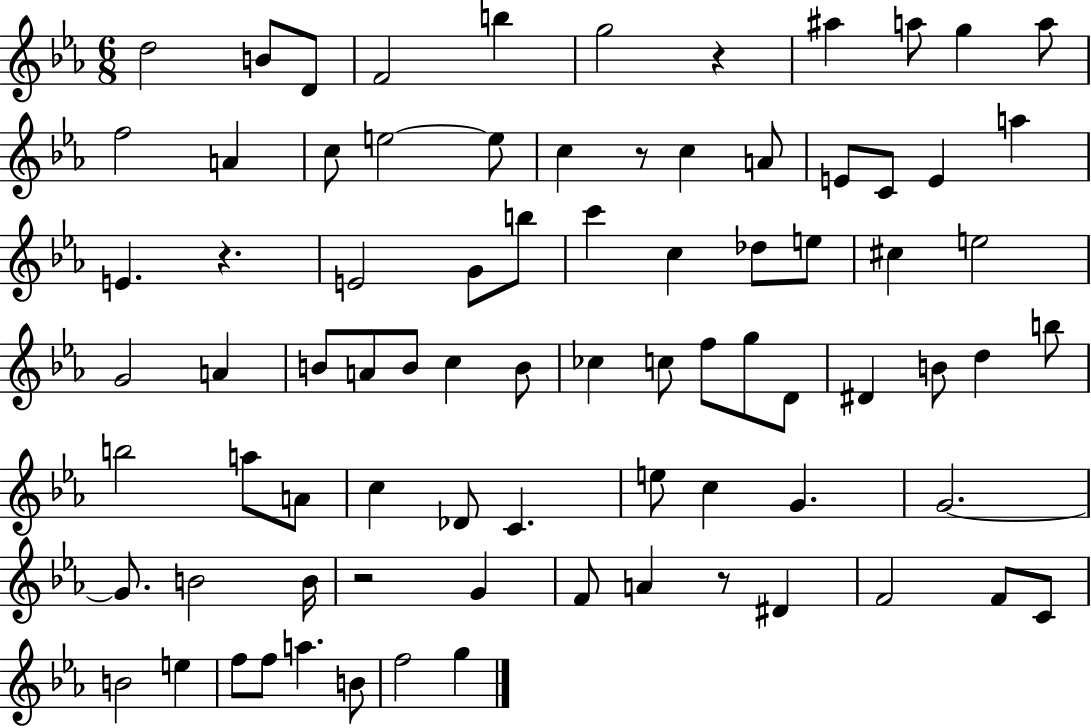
D5/h B4/e D4/e F4/h B5/q G5/h R/q A#5/q A5/e G5/q A5/e F5/h A4/q C5/e E5/h E5/e C5/q R/e C5/q A4/e E4/e C4/e E4/q A5/q E4/q. R/q. E4/h G4/e B5/e C6/q C5/q Db5/e E5/e C#5/q E5/h G4/h A4/q B4/e A4/e B4/e C5/q B4/e Cb5/q C5/e F5/e G5/e D4/e D#4/q B4/e D5/q B5/e B5/h A5/e A4/e C5/q Db4/e C4/q. E5/e C5/q G4/q. G4/h. G4/e. B4/h B4/s R/h G4/q F4/e A4/q R/e D#4/q F4/h F4/e C4/e B4/h E5/q F5/e F5/e A5/q. B4/e F5/h G5/q